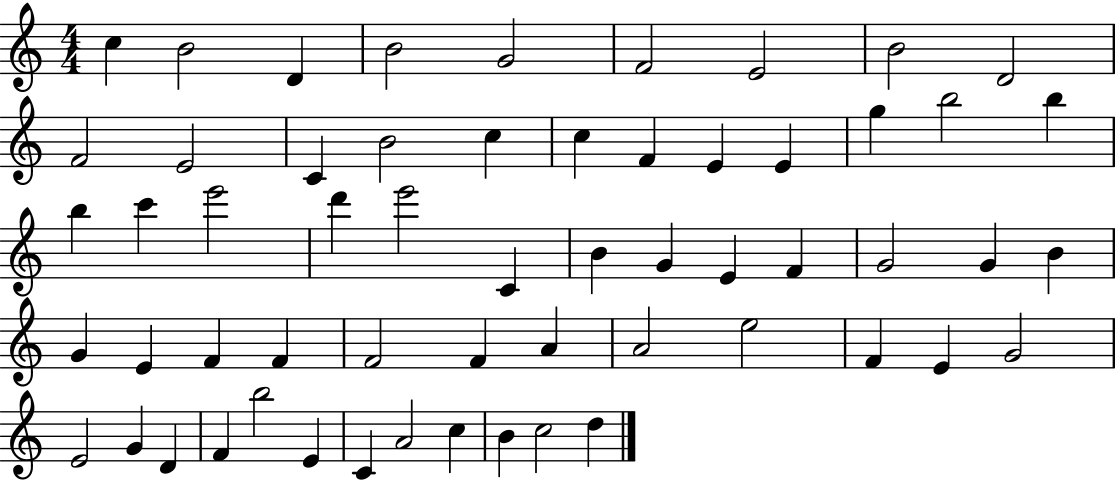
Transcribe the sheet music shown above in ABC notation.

X:1
T:
M:4/4
L:1/8
K:C
c2 B4 D2 | B4 G4 | F4 E4 | B4 D4 |
F4 E4 | C2 B4 c2 | c2 F2 E2 E2 | g2 b4 b2 |
b2 c'2 e'4 | d'2 e'4 C2 | B2 G2 E2 F2 | G4 G2 B2 |
G2 E2 F2 F2 | F4 F2 A2 | A4 e4 | F2 E2 G4 |
E4 G2 D2 | F2 b4 E2 | C2 A4 c2 | B2 c4 d2 |]